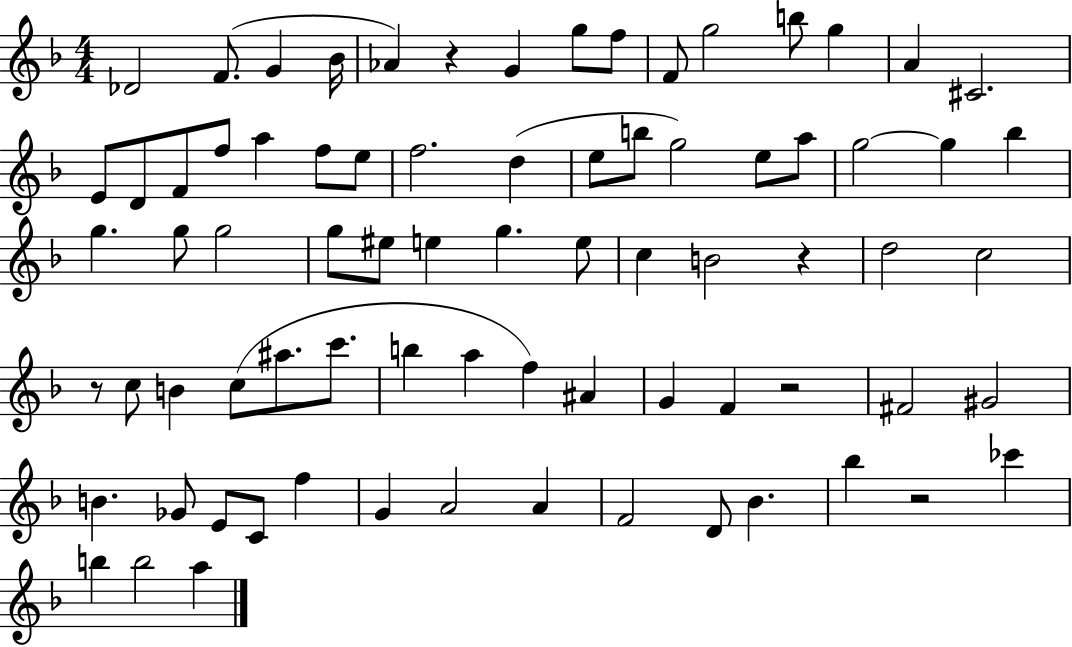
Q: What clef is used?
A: treble